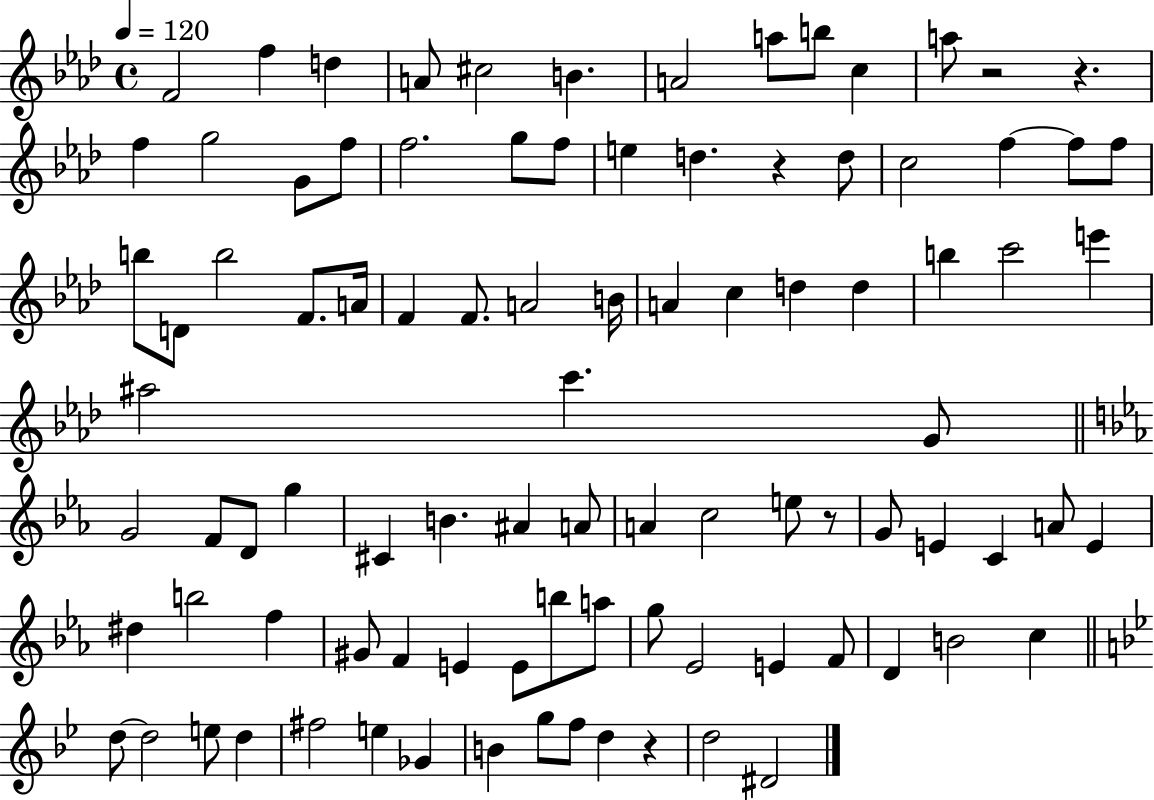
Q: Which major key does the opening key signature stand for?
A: Ab major